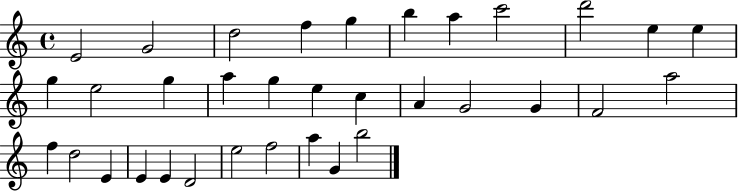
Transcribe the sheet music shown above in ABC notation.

X:1
T:
M:C
L:1/8
K:C
E4 G4 | d4 f2 g2 | b2 a2 c'4 | d'4 e2 e2 |
g2 e4 g2 | a2 g2 e2 c2 | A2 G4 G2 | F4 a4 |
f2 d4 E2 | E2 E2 D4 | e4 f4 | a2 G2 b4 |]